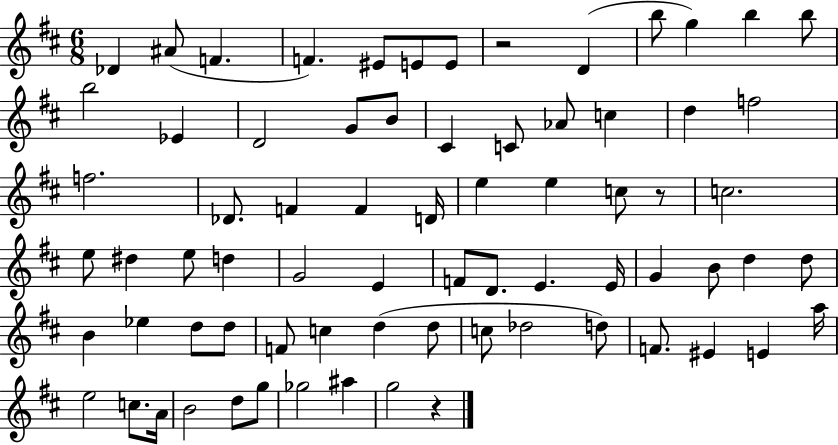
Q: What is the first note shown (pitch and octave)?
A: Db4